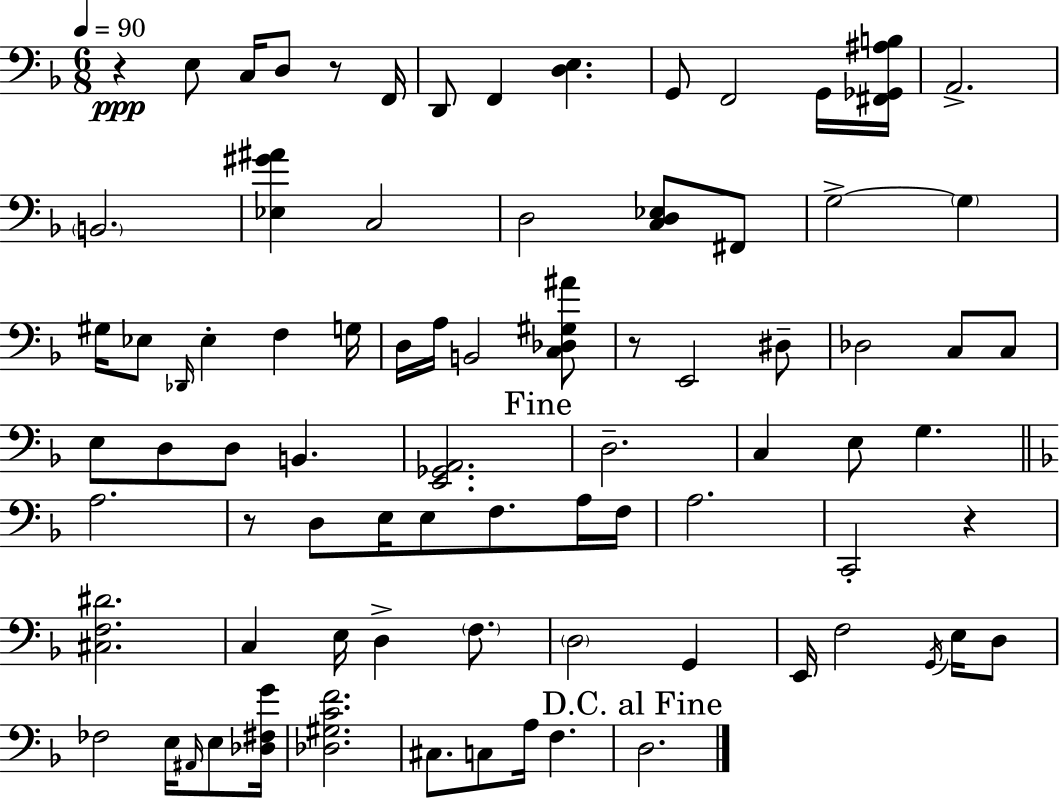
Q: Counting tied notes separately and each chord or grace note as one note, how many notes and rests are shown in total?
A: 81